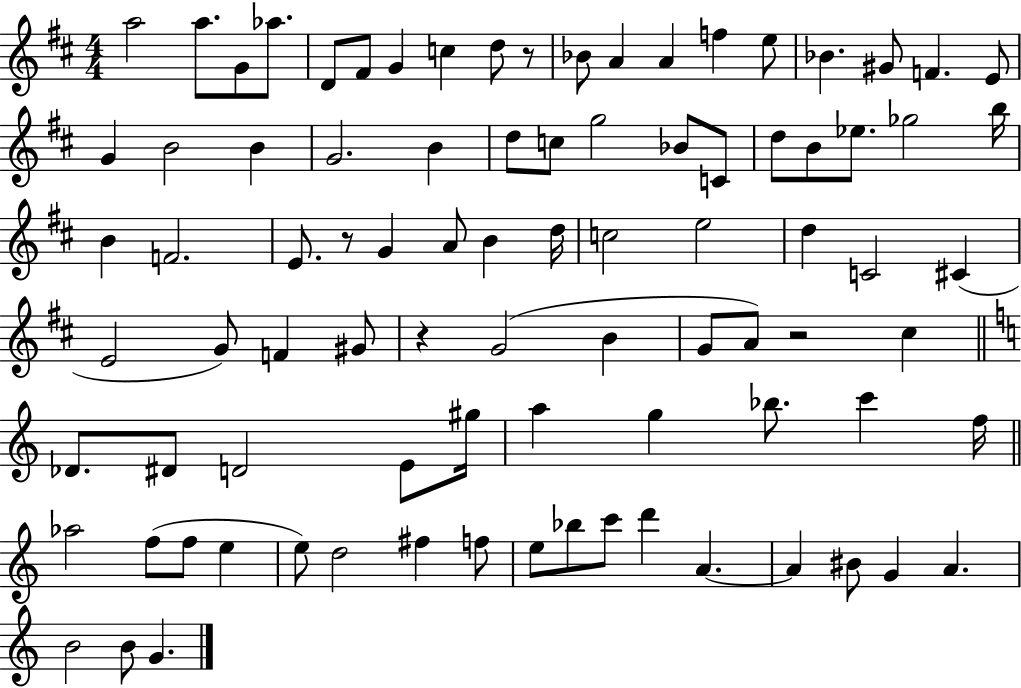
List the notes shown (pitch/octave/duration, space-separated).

A5/h A5/e. G4/e Ab5/e. D4/e F#4/e G4/q C5/q D5/e R/e Bb4/e A4/q A4/q F5/q E5/e Bb4/q. G#4/e F4/q. E4/e G4/q B4/h B4/q G4/h. B4/q D5/e C5/e G5/h Bb4/e C4/e D5/e B4/e Eb5/e. Gb5/h B5/s B4/q F4/h. E4/e. R/e G4/q A4/e B4/q D5/s C5/h E5/h D5/q C4/h C#4/q E4/h G4/e F4/q G#4/e R/q G4/h B4/q G4/e A4/e R/h C#5/q Db4/e. D#4/e D4/h E4/e G#5/s A5/q G5/q Bb5/e. C6/q F5/s Ab5/h F5/e F5/e E5/q E5/e D5/h F#5/q F5/e E5/e Bb5/e C6/e D6/q A4/q. A4/q B#4/e G4/q A4/q. B4/h B4/e G4/q.